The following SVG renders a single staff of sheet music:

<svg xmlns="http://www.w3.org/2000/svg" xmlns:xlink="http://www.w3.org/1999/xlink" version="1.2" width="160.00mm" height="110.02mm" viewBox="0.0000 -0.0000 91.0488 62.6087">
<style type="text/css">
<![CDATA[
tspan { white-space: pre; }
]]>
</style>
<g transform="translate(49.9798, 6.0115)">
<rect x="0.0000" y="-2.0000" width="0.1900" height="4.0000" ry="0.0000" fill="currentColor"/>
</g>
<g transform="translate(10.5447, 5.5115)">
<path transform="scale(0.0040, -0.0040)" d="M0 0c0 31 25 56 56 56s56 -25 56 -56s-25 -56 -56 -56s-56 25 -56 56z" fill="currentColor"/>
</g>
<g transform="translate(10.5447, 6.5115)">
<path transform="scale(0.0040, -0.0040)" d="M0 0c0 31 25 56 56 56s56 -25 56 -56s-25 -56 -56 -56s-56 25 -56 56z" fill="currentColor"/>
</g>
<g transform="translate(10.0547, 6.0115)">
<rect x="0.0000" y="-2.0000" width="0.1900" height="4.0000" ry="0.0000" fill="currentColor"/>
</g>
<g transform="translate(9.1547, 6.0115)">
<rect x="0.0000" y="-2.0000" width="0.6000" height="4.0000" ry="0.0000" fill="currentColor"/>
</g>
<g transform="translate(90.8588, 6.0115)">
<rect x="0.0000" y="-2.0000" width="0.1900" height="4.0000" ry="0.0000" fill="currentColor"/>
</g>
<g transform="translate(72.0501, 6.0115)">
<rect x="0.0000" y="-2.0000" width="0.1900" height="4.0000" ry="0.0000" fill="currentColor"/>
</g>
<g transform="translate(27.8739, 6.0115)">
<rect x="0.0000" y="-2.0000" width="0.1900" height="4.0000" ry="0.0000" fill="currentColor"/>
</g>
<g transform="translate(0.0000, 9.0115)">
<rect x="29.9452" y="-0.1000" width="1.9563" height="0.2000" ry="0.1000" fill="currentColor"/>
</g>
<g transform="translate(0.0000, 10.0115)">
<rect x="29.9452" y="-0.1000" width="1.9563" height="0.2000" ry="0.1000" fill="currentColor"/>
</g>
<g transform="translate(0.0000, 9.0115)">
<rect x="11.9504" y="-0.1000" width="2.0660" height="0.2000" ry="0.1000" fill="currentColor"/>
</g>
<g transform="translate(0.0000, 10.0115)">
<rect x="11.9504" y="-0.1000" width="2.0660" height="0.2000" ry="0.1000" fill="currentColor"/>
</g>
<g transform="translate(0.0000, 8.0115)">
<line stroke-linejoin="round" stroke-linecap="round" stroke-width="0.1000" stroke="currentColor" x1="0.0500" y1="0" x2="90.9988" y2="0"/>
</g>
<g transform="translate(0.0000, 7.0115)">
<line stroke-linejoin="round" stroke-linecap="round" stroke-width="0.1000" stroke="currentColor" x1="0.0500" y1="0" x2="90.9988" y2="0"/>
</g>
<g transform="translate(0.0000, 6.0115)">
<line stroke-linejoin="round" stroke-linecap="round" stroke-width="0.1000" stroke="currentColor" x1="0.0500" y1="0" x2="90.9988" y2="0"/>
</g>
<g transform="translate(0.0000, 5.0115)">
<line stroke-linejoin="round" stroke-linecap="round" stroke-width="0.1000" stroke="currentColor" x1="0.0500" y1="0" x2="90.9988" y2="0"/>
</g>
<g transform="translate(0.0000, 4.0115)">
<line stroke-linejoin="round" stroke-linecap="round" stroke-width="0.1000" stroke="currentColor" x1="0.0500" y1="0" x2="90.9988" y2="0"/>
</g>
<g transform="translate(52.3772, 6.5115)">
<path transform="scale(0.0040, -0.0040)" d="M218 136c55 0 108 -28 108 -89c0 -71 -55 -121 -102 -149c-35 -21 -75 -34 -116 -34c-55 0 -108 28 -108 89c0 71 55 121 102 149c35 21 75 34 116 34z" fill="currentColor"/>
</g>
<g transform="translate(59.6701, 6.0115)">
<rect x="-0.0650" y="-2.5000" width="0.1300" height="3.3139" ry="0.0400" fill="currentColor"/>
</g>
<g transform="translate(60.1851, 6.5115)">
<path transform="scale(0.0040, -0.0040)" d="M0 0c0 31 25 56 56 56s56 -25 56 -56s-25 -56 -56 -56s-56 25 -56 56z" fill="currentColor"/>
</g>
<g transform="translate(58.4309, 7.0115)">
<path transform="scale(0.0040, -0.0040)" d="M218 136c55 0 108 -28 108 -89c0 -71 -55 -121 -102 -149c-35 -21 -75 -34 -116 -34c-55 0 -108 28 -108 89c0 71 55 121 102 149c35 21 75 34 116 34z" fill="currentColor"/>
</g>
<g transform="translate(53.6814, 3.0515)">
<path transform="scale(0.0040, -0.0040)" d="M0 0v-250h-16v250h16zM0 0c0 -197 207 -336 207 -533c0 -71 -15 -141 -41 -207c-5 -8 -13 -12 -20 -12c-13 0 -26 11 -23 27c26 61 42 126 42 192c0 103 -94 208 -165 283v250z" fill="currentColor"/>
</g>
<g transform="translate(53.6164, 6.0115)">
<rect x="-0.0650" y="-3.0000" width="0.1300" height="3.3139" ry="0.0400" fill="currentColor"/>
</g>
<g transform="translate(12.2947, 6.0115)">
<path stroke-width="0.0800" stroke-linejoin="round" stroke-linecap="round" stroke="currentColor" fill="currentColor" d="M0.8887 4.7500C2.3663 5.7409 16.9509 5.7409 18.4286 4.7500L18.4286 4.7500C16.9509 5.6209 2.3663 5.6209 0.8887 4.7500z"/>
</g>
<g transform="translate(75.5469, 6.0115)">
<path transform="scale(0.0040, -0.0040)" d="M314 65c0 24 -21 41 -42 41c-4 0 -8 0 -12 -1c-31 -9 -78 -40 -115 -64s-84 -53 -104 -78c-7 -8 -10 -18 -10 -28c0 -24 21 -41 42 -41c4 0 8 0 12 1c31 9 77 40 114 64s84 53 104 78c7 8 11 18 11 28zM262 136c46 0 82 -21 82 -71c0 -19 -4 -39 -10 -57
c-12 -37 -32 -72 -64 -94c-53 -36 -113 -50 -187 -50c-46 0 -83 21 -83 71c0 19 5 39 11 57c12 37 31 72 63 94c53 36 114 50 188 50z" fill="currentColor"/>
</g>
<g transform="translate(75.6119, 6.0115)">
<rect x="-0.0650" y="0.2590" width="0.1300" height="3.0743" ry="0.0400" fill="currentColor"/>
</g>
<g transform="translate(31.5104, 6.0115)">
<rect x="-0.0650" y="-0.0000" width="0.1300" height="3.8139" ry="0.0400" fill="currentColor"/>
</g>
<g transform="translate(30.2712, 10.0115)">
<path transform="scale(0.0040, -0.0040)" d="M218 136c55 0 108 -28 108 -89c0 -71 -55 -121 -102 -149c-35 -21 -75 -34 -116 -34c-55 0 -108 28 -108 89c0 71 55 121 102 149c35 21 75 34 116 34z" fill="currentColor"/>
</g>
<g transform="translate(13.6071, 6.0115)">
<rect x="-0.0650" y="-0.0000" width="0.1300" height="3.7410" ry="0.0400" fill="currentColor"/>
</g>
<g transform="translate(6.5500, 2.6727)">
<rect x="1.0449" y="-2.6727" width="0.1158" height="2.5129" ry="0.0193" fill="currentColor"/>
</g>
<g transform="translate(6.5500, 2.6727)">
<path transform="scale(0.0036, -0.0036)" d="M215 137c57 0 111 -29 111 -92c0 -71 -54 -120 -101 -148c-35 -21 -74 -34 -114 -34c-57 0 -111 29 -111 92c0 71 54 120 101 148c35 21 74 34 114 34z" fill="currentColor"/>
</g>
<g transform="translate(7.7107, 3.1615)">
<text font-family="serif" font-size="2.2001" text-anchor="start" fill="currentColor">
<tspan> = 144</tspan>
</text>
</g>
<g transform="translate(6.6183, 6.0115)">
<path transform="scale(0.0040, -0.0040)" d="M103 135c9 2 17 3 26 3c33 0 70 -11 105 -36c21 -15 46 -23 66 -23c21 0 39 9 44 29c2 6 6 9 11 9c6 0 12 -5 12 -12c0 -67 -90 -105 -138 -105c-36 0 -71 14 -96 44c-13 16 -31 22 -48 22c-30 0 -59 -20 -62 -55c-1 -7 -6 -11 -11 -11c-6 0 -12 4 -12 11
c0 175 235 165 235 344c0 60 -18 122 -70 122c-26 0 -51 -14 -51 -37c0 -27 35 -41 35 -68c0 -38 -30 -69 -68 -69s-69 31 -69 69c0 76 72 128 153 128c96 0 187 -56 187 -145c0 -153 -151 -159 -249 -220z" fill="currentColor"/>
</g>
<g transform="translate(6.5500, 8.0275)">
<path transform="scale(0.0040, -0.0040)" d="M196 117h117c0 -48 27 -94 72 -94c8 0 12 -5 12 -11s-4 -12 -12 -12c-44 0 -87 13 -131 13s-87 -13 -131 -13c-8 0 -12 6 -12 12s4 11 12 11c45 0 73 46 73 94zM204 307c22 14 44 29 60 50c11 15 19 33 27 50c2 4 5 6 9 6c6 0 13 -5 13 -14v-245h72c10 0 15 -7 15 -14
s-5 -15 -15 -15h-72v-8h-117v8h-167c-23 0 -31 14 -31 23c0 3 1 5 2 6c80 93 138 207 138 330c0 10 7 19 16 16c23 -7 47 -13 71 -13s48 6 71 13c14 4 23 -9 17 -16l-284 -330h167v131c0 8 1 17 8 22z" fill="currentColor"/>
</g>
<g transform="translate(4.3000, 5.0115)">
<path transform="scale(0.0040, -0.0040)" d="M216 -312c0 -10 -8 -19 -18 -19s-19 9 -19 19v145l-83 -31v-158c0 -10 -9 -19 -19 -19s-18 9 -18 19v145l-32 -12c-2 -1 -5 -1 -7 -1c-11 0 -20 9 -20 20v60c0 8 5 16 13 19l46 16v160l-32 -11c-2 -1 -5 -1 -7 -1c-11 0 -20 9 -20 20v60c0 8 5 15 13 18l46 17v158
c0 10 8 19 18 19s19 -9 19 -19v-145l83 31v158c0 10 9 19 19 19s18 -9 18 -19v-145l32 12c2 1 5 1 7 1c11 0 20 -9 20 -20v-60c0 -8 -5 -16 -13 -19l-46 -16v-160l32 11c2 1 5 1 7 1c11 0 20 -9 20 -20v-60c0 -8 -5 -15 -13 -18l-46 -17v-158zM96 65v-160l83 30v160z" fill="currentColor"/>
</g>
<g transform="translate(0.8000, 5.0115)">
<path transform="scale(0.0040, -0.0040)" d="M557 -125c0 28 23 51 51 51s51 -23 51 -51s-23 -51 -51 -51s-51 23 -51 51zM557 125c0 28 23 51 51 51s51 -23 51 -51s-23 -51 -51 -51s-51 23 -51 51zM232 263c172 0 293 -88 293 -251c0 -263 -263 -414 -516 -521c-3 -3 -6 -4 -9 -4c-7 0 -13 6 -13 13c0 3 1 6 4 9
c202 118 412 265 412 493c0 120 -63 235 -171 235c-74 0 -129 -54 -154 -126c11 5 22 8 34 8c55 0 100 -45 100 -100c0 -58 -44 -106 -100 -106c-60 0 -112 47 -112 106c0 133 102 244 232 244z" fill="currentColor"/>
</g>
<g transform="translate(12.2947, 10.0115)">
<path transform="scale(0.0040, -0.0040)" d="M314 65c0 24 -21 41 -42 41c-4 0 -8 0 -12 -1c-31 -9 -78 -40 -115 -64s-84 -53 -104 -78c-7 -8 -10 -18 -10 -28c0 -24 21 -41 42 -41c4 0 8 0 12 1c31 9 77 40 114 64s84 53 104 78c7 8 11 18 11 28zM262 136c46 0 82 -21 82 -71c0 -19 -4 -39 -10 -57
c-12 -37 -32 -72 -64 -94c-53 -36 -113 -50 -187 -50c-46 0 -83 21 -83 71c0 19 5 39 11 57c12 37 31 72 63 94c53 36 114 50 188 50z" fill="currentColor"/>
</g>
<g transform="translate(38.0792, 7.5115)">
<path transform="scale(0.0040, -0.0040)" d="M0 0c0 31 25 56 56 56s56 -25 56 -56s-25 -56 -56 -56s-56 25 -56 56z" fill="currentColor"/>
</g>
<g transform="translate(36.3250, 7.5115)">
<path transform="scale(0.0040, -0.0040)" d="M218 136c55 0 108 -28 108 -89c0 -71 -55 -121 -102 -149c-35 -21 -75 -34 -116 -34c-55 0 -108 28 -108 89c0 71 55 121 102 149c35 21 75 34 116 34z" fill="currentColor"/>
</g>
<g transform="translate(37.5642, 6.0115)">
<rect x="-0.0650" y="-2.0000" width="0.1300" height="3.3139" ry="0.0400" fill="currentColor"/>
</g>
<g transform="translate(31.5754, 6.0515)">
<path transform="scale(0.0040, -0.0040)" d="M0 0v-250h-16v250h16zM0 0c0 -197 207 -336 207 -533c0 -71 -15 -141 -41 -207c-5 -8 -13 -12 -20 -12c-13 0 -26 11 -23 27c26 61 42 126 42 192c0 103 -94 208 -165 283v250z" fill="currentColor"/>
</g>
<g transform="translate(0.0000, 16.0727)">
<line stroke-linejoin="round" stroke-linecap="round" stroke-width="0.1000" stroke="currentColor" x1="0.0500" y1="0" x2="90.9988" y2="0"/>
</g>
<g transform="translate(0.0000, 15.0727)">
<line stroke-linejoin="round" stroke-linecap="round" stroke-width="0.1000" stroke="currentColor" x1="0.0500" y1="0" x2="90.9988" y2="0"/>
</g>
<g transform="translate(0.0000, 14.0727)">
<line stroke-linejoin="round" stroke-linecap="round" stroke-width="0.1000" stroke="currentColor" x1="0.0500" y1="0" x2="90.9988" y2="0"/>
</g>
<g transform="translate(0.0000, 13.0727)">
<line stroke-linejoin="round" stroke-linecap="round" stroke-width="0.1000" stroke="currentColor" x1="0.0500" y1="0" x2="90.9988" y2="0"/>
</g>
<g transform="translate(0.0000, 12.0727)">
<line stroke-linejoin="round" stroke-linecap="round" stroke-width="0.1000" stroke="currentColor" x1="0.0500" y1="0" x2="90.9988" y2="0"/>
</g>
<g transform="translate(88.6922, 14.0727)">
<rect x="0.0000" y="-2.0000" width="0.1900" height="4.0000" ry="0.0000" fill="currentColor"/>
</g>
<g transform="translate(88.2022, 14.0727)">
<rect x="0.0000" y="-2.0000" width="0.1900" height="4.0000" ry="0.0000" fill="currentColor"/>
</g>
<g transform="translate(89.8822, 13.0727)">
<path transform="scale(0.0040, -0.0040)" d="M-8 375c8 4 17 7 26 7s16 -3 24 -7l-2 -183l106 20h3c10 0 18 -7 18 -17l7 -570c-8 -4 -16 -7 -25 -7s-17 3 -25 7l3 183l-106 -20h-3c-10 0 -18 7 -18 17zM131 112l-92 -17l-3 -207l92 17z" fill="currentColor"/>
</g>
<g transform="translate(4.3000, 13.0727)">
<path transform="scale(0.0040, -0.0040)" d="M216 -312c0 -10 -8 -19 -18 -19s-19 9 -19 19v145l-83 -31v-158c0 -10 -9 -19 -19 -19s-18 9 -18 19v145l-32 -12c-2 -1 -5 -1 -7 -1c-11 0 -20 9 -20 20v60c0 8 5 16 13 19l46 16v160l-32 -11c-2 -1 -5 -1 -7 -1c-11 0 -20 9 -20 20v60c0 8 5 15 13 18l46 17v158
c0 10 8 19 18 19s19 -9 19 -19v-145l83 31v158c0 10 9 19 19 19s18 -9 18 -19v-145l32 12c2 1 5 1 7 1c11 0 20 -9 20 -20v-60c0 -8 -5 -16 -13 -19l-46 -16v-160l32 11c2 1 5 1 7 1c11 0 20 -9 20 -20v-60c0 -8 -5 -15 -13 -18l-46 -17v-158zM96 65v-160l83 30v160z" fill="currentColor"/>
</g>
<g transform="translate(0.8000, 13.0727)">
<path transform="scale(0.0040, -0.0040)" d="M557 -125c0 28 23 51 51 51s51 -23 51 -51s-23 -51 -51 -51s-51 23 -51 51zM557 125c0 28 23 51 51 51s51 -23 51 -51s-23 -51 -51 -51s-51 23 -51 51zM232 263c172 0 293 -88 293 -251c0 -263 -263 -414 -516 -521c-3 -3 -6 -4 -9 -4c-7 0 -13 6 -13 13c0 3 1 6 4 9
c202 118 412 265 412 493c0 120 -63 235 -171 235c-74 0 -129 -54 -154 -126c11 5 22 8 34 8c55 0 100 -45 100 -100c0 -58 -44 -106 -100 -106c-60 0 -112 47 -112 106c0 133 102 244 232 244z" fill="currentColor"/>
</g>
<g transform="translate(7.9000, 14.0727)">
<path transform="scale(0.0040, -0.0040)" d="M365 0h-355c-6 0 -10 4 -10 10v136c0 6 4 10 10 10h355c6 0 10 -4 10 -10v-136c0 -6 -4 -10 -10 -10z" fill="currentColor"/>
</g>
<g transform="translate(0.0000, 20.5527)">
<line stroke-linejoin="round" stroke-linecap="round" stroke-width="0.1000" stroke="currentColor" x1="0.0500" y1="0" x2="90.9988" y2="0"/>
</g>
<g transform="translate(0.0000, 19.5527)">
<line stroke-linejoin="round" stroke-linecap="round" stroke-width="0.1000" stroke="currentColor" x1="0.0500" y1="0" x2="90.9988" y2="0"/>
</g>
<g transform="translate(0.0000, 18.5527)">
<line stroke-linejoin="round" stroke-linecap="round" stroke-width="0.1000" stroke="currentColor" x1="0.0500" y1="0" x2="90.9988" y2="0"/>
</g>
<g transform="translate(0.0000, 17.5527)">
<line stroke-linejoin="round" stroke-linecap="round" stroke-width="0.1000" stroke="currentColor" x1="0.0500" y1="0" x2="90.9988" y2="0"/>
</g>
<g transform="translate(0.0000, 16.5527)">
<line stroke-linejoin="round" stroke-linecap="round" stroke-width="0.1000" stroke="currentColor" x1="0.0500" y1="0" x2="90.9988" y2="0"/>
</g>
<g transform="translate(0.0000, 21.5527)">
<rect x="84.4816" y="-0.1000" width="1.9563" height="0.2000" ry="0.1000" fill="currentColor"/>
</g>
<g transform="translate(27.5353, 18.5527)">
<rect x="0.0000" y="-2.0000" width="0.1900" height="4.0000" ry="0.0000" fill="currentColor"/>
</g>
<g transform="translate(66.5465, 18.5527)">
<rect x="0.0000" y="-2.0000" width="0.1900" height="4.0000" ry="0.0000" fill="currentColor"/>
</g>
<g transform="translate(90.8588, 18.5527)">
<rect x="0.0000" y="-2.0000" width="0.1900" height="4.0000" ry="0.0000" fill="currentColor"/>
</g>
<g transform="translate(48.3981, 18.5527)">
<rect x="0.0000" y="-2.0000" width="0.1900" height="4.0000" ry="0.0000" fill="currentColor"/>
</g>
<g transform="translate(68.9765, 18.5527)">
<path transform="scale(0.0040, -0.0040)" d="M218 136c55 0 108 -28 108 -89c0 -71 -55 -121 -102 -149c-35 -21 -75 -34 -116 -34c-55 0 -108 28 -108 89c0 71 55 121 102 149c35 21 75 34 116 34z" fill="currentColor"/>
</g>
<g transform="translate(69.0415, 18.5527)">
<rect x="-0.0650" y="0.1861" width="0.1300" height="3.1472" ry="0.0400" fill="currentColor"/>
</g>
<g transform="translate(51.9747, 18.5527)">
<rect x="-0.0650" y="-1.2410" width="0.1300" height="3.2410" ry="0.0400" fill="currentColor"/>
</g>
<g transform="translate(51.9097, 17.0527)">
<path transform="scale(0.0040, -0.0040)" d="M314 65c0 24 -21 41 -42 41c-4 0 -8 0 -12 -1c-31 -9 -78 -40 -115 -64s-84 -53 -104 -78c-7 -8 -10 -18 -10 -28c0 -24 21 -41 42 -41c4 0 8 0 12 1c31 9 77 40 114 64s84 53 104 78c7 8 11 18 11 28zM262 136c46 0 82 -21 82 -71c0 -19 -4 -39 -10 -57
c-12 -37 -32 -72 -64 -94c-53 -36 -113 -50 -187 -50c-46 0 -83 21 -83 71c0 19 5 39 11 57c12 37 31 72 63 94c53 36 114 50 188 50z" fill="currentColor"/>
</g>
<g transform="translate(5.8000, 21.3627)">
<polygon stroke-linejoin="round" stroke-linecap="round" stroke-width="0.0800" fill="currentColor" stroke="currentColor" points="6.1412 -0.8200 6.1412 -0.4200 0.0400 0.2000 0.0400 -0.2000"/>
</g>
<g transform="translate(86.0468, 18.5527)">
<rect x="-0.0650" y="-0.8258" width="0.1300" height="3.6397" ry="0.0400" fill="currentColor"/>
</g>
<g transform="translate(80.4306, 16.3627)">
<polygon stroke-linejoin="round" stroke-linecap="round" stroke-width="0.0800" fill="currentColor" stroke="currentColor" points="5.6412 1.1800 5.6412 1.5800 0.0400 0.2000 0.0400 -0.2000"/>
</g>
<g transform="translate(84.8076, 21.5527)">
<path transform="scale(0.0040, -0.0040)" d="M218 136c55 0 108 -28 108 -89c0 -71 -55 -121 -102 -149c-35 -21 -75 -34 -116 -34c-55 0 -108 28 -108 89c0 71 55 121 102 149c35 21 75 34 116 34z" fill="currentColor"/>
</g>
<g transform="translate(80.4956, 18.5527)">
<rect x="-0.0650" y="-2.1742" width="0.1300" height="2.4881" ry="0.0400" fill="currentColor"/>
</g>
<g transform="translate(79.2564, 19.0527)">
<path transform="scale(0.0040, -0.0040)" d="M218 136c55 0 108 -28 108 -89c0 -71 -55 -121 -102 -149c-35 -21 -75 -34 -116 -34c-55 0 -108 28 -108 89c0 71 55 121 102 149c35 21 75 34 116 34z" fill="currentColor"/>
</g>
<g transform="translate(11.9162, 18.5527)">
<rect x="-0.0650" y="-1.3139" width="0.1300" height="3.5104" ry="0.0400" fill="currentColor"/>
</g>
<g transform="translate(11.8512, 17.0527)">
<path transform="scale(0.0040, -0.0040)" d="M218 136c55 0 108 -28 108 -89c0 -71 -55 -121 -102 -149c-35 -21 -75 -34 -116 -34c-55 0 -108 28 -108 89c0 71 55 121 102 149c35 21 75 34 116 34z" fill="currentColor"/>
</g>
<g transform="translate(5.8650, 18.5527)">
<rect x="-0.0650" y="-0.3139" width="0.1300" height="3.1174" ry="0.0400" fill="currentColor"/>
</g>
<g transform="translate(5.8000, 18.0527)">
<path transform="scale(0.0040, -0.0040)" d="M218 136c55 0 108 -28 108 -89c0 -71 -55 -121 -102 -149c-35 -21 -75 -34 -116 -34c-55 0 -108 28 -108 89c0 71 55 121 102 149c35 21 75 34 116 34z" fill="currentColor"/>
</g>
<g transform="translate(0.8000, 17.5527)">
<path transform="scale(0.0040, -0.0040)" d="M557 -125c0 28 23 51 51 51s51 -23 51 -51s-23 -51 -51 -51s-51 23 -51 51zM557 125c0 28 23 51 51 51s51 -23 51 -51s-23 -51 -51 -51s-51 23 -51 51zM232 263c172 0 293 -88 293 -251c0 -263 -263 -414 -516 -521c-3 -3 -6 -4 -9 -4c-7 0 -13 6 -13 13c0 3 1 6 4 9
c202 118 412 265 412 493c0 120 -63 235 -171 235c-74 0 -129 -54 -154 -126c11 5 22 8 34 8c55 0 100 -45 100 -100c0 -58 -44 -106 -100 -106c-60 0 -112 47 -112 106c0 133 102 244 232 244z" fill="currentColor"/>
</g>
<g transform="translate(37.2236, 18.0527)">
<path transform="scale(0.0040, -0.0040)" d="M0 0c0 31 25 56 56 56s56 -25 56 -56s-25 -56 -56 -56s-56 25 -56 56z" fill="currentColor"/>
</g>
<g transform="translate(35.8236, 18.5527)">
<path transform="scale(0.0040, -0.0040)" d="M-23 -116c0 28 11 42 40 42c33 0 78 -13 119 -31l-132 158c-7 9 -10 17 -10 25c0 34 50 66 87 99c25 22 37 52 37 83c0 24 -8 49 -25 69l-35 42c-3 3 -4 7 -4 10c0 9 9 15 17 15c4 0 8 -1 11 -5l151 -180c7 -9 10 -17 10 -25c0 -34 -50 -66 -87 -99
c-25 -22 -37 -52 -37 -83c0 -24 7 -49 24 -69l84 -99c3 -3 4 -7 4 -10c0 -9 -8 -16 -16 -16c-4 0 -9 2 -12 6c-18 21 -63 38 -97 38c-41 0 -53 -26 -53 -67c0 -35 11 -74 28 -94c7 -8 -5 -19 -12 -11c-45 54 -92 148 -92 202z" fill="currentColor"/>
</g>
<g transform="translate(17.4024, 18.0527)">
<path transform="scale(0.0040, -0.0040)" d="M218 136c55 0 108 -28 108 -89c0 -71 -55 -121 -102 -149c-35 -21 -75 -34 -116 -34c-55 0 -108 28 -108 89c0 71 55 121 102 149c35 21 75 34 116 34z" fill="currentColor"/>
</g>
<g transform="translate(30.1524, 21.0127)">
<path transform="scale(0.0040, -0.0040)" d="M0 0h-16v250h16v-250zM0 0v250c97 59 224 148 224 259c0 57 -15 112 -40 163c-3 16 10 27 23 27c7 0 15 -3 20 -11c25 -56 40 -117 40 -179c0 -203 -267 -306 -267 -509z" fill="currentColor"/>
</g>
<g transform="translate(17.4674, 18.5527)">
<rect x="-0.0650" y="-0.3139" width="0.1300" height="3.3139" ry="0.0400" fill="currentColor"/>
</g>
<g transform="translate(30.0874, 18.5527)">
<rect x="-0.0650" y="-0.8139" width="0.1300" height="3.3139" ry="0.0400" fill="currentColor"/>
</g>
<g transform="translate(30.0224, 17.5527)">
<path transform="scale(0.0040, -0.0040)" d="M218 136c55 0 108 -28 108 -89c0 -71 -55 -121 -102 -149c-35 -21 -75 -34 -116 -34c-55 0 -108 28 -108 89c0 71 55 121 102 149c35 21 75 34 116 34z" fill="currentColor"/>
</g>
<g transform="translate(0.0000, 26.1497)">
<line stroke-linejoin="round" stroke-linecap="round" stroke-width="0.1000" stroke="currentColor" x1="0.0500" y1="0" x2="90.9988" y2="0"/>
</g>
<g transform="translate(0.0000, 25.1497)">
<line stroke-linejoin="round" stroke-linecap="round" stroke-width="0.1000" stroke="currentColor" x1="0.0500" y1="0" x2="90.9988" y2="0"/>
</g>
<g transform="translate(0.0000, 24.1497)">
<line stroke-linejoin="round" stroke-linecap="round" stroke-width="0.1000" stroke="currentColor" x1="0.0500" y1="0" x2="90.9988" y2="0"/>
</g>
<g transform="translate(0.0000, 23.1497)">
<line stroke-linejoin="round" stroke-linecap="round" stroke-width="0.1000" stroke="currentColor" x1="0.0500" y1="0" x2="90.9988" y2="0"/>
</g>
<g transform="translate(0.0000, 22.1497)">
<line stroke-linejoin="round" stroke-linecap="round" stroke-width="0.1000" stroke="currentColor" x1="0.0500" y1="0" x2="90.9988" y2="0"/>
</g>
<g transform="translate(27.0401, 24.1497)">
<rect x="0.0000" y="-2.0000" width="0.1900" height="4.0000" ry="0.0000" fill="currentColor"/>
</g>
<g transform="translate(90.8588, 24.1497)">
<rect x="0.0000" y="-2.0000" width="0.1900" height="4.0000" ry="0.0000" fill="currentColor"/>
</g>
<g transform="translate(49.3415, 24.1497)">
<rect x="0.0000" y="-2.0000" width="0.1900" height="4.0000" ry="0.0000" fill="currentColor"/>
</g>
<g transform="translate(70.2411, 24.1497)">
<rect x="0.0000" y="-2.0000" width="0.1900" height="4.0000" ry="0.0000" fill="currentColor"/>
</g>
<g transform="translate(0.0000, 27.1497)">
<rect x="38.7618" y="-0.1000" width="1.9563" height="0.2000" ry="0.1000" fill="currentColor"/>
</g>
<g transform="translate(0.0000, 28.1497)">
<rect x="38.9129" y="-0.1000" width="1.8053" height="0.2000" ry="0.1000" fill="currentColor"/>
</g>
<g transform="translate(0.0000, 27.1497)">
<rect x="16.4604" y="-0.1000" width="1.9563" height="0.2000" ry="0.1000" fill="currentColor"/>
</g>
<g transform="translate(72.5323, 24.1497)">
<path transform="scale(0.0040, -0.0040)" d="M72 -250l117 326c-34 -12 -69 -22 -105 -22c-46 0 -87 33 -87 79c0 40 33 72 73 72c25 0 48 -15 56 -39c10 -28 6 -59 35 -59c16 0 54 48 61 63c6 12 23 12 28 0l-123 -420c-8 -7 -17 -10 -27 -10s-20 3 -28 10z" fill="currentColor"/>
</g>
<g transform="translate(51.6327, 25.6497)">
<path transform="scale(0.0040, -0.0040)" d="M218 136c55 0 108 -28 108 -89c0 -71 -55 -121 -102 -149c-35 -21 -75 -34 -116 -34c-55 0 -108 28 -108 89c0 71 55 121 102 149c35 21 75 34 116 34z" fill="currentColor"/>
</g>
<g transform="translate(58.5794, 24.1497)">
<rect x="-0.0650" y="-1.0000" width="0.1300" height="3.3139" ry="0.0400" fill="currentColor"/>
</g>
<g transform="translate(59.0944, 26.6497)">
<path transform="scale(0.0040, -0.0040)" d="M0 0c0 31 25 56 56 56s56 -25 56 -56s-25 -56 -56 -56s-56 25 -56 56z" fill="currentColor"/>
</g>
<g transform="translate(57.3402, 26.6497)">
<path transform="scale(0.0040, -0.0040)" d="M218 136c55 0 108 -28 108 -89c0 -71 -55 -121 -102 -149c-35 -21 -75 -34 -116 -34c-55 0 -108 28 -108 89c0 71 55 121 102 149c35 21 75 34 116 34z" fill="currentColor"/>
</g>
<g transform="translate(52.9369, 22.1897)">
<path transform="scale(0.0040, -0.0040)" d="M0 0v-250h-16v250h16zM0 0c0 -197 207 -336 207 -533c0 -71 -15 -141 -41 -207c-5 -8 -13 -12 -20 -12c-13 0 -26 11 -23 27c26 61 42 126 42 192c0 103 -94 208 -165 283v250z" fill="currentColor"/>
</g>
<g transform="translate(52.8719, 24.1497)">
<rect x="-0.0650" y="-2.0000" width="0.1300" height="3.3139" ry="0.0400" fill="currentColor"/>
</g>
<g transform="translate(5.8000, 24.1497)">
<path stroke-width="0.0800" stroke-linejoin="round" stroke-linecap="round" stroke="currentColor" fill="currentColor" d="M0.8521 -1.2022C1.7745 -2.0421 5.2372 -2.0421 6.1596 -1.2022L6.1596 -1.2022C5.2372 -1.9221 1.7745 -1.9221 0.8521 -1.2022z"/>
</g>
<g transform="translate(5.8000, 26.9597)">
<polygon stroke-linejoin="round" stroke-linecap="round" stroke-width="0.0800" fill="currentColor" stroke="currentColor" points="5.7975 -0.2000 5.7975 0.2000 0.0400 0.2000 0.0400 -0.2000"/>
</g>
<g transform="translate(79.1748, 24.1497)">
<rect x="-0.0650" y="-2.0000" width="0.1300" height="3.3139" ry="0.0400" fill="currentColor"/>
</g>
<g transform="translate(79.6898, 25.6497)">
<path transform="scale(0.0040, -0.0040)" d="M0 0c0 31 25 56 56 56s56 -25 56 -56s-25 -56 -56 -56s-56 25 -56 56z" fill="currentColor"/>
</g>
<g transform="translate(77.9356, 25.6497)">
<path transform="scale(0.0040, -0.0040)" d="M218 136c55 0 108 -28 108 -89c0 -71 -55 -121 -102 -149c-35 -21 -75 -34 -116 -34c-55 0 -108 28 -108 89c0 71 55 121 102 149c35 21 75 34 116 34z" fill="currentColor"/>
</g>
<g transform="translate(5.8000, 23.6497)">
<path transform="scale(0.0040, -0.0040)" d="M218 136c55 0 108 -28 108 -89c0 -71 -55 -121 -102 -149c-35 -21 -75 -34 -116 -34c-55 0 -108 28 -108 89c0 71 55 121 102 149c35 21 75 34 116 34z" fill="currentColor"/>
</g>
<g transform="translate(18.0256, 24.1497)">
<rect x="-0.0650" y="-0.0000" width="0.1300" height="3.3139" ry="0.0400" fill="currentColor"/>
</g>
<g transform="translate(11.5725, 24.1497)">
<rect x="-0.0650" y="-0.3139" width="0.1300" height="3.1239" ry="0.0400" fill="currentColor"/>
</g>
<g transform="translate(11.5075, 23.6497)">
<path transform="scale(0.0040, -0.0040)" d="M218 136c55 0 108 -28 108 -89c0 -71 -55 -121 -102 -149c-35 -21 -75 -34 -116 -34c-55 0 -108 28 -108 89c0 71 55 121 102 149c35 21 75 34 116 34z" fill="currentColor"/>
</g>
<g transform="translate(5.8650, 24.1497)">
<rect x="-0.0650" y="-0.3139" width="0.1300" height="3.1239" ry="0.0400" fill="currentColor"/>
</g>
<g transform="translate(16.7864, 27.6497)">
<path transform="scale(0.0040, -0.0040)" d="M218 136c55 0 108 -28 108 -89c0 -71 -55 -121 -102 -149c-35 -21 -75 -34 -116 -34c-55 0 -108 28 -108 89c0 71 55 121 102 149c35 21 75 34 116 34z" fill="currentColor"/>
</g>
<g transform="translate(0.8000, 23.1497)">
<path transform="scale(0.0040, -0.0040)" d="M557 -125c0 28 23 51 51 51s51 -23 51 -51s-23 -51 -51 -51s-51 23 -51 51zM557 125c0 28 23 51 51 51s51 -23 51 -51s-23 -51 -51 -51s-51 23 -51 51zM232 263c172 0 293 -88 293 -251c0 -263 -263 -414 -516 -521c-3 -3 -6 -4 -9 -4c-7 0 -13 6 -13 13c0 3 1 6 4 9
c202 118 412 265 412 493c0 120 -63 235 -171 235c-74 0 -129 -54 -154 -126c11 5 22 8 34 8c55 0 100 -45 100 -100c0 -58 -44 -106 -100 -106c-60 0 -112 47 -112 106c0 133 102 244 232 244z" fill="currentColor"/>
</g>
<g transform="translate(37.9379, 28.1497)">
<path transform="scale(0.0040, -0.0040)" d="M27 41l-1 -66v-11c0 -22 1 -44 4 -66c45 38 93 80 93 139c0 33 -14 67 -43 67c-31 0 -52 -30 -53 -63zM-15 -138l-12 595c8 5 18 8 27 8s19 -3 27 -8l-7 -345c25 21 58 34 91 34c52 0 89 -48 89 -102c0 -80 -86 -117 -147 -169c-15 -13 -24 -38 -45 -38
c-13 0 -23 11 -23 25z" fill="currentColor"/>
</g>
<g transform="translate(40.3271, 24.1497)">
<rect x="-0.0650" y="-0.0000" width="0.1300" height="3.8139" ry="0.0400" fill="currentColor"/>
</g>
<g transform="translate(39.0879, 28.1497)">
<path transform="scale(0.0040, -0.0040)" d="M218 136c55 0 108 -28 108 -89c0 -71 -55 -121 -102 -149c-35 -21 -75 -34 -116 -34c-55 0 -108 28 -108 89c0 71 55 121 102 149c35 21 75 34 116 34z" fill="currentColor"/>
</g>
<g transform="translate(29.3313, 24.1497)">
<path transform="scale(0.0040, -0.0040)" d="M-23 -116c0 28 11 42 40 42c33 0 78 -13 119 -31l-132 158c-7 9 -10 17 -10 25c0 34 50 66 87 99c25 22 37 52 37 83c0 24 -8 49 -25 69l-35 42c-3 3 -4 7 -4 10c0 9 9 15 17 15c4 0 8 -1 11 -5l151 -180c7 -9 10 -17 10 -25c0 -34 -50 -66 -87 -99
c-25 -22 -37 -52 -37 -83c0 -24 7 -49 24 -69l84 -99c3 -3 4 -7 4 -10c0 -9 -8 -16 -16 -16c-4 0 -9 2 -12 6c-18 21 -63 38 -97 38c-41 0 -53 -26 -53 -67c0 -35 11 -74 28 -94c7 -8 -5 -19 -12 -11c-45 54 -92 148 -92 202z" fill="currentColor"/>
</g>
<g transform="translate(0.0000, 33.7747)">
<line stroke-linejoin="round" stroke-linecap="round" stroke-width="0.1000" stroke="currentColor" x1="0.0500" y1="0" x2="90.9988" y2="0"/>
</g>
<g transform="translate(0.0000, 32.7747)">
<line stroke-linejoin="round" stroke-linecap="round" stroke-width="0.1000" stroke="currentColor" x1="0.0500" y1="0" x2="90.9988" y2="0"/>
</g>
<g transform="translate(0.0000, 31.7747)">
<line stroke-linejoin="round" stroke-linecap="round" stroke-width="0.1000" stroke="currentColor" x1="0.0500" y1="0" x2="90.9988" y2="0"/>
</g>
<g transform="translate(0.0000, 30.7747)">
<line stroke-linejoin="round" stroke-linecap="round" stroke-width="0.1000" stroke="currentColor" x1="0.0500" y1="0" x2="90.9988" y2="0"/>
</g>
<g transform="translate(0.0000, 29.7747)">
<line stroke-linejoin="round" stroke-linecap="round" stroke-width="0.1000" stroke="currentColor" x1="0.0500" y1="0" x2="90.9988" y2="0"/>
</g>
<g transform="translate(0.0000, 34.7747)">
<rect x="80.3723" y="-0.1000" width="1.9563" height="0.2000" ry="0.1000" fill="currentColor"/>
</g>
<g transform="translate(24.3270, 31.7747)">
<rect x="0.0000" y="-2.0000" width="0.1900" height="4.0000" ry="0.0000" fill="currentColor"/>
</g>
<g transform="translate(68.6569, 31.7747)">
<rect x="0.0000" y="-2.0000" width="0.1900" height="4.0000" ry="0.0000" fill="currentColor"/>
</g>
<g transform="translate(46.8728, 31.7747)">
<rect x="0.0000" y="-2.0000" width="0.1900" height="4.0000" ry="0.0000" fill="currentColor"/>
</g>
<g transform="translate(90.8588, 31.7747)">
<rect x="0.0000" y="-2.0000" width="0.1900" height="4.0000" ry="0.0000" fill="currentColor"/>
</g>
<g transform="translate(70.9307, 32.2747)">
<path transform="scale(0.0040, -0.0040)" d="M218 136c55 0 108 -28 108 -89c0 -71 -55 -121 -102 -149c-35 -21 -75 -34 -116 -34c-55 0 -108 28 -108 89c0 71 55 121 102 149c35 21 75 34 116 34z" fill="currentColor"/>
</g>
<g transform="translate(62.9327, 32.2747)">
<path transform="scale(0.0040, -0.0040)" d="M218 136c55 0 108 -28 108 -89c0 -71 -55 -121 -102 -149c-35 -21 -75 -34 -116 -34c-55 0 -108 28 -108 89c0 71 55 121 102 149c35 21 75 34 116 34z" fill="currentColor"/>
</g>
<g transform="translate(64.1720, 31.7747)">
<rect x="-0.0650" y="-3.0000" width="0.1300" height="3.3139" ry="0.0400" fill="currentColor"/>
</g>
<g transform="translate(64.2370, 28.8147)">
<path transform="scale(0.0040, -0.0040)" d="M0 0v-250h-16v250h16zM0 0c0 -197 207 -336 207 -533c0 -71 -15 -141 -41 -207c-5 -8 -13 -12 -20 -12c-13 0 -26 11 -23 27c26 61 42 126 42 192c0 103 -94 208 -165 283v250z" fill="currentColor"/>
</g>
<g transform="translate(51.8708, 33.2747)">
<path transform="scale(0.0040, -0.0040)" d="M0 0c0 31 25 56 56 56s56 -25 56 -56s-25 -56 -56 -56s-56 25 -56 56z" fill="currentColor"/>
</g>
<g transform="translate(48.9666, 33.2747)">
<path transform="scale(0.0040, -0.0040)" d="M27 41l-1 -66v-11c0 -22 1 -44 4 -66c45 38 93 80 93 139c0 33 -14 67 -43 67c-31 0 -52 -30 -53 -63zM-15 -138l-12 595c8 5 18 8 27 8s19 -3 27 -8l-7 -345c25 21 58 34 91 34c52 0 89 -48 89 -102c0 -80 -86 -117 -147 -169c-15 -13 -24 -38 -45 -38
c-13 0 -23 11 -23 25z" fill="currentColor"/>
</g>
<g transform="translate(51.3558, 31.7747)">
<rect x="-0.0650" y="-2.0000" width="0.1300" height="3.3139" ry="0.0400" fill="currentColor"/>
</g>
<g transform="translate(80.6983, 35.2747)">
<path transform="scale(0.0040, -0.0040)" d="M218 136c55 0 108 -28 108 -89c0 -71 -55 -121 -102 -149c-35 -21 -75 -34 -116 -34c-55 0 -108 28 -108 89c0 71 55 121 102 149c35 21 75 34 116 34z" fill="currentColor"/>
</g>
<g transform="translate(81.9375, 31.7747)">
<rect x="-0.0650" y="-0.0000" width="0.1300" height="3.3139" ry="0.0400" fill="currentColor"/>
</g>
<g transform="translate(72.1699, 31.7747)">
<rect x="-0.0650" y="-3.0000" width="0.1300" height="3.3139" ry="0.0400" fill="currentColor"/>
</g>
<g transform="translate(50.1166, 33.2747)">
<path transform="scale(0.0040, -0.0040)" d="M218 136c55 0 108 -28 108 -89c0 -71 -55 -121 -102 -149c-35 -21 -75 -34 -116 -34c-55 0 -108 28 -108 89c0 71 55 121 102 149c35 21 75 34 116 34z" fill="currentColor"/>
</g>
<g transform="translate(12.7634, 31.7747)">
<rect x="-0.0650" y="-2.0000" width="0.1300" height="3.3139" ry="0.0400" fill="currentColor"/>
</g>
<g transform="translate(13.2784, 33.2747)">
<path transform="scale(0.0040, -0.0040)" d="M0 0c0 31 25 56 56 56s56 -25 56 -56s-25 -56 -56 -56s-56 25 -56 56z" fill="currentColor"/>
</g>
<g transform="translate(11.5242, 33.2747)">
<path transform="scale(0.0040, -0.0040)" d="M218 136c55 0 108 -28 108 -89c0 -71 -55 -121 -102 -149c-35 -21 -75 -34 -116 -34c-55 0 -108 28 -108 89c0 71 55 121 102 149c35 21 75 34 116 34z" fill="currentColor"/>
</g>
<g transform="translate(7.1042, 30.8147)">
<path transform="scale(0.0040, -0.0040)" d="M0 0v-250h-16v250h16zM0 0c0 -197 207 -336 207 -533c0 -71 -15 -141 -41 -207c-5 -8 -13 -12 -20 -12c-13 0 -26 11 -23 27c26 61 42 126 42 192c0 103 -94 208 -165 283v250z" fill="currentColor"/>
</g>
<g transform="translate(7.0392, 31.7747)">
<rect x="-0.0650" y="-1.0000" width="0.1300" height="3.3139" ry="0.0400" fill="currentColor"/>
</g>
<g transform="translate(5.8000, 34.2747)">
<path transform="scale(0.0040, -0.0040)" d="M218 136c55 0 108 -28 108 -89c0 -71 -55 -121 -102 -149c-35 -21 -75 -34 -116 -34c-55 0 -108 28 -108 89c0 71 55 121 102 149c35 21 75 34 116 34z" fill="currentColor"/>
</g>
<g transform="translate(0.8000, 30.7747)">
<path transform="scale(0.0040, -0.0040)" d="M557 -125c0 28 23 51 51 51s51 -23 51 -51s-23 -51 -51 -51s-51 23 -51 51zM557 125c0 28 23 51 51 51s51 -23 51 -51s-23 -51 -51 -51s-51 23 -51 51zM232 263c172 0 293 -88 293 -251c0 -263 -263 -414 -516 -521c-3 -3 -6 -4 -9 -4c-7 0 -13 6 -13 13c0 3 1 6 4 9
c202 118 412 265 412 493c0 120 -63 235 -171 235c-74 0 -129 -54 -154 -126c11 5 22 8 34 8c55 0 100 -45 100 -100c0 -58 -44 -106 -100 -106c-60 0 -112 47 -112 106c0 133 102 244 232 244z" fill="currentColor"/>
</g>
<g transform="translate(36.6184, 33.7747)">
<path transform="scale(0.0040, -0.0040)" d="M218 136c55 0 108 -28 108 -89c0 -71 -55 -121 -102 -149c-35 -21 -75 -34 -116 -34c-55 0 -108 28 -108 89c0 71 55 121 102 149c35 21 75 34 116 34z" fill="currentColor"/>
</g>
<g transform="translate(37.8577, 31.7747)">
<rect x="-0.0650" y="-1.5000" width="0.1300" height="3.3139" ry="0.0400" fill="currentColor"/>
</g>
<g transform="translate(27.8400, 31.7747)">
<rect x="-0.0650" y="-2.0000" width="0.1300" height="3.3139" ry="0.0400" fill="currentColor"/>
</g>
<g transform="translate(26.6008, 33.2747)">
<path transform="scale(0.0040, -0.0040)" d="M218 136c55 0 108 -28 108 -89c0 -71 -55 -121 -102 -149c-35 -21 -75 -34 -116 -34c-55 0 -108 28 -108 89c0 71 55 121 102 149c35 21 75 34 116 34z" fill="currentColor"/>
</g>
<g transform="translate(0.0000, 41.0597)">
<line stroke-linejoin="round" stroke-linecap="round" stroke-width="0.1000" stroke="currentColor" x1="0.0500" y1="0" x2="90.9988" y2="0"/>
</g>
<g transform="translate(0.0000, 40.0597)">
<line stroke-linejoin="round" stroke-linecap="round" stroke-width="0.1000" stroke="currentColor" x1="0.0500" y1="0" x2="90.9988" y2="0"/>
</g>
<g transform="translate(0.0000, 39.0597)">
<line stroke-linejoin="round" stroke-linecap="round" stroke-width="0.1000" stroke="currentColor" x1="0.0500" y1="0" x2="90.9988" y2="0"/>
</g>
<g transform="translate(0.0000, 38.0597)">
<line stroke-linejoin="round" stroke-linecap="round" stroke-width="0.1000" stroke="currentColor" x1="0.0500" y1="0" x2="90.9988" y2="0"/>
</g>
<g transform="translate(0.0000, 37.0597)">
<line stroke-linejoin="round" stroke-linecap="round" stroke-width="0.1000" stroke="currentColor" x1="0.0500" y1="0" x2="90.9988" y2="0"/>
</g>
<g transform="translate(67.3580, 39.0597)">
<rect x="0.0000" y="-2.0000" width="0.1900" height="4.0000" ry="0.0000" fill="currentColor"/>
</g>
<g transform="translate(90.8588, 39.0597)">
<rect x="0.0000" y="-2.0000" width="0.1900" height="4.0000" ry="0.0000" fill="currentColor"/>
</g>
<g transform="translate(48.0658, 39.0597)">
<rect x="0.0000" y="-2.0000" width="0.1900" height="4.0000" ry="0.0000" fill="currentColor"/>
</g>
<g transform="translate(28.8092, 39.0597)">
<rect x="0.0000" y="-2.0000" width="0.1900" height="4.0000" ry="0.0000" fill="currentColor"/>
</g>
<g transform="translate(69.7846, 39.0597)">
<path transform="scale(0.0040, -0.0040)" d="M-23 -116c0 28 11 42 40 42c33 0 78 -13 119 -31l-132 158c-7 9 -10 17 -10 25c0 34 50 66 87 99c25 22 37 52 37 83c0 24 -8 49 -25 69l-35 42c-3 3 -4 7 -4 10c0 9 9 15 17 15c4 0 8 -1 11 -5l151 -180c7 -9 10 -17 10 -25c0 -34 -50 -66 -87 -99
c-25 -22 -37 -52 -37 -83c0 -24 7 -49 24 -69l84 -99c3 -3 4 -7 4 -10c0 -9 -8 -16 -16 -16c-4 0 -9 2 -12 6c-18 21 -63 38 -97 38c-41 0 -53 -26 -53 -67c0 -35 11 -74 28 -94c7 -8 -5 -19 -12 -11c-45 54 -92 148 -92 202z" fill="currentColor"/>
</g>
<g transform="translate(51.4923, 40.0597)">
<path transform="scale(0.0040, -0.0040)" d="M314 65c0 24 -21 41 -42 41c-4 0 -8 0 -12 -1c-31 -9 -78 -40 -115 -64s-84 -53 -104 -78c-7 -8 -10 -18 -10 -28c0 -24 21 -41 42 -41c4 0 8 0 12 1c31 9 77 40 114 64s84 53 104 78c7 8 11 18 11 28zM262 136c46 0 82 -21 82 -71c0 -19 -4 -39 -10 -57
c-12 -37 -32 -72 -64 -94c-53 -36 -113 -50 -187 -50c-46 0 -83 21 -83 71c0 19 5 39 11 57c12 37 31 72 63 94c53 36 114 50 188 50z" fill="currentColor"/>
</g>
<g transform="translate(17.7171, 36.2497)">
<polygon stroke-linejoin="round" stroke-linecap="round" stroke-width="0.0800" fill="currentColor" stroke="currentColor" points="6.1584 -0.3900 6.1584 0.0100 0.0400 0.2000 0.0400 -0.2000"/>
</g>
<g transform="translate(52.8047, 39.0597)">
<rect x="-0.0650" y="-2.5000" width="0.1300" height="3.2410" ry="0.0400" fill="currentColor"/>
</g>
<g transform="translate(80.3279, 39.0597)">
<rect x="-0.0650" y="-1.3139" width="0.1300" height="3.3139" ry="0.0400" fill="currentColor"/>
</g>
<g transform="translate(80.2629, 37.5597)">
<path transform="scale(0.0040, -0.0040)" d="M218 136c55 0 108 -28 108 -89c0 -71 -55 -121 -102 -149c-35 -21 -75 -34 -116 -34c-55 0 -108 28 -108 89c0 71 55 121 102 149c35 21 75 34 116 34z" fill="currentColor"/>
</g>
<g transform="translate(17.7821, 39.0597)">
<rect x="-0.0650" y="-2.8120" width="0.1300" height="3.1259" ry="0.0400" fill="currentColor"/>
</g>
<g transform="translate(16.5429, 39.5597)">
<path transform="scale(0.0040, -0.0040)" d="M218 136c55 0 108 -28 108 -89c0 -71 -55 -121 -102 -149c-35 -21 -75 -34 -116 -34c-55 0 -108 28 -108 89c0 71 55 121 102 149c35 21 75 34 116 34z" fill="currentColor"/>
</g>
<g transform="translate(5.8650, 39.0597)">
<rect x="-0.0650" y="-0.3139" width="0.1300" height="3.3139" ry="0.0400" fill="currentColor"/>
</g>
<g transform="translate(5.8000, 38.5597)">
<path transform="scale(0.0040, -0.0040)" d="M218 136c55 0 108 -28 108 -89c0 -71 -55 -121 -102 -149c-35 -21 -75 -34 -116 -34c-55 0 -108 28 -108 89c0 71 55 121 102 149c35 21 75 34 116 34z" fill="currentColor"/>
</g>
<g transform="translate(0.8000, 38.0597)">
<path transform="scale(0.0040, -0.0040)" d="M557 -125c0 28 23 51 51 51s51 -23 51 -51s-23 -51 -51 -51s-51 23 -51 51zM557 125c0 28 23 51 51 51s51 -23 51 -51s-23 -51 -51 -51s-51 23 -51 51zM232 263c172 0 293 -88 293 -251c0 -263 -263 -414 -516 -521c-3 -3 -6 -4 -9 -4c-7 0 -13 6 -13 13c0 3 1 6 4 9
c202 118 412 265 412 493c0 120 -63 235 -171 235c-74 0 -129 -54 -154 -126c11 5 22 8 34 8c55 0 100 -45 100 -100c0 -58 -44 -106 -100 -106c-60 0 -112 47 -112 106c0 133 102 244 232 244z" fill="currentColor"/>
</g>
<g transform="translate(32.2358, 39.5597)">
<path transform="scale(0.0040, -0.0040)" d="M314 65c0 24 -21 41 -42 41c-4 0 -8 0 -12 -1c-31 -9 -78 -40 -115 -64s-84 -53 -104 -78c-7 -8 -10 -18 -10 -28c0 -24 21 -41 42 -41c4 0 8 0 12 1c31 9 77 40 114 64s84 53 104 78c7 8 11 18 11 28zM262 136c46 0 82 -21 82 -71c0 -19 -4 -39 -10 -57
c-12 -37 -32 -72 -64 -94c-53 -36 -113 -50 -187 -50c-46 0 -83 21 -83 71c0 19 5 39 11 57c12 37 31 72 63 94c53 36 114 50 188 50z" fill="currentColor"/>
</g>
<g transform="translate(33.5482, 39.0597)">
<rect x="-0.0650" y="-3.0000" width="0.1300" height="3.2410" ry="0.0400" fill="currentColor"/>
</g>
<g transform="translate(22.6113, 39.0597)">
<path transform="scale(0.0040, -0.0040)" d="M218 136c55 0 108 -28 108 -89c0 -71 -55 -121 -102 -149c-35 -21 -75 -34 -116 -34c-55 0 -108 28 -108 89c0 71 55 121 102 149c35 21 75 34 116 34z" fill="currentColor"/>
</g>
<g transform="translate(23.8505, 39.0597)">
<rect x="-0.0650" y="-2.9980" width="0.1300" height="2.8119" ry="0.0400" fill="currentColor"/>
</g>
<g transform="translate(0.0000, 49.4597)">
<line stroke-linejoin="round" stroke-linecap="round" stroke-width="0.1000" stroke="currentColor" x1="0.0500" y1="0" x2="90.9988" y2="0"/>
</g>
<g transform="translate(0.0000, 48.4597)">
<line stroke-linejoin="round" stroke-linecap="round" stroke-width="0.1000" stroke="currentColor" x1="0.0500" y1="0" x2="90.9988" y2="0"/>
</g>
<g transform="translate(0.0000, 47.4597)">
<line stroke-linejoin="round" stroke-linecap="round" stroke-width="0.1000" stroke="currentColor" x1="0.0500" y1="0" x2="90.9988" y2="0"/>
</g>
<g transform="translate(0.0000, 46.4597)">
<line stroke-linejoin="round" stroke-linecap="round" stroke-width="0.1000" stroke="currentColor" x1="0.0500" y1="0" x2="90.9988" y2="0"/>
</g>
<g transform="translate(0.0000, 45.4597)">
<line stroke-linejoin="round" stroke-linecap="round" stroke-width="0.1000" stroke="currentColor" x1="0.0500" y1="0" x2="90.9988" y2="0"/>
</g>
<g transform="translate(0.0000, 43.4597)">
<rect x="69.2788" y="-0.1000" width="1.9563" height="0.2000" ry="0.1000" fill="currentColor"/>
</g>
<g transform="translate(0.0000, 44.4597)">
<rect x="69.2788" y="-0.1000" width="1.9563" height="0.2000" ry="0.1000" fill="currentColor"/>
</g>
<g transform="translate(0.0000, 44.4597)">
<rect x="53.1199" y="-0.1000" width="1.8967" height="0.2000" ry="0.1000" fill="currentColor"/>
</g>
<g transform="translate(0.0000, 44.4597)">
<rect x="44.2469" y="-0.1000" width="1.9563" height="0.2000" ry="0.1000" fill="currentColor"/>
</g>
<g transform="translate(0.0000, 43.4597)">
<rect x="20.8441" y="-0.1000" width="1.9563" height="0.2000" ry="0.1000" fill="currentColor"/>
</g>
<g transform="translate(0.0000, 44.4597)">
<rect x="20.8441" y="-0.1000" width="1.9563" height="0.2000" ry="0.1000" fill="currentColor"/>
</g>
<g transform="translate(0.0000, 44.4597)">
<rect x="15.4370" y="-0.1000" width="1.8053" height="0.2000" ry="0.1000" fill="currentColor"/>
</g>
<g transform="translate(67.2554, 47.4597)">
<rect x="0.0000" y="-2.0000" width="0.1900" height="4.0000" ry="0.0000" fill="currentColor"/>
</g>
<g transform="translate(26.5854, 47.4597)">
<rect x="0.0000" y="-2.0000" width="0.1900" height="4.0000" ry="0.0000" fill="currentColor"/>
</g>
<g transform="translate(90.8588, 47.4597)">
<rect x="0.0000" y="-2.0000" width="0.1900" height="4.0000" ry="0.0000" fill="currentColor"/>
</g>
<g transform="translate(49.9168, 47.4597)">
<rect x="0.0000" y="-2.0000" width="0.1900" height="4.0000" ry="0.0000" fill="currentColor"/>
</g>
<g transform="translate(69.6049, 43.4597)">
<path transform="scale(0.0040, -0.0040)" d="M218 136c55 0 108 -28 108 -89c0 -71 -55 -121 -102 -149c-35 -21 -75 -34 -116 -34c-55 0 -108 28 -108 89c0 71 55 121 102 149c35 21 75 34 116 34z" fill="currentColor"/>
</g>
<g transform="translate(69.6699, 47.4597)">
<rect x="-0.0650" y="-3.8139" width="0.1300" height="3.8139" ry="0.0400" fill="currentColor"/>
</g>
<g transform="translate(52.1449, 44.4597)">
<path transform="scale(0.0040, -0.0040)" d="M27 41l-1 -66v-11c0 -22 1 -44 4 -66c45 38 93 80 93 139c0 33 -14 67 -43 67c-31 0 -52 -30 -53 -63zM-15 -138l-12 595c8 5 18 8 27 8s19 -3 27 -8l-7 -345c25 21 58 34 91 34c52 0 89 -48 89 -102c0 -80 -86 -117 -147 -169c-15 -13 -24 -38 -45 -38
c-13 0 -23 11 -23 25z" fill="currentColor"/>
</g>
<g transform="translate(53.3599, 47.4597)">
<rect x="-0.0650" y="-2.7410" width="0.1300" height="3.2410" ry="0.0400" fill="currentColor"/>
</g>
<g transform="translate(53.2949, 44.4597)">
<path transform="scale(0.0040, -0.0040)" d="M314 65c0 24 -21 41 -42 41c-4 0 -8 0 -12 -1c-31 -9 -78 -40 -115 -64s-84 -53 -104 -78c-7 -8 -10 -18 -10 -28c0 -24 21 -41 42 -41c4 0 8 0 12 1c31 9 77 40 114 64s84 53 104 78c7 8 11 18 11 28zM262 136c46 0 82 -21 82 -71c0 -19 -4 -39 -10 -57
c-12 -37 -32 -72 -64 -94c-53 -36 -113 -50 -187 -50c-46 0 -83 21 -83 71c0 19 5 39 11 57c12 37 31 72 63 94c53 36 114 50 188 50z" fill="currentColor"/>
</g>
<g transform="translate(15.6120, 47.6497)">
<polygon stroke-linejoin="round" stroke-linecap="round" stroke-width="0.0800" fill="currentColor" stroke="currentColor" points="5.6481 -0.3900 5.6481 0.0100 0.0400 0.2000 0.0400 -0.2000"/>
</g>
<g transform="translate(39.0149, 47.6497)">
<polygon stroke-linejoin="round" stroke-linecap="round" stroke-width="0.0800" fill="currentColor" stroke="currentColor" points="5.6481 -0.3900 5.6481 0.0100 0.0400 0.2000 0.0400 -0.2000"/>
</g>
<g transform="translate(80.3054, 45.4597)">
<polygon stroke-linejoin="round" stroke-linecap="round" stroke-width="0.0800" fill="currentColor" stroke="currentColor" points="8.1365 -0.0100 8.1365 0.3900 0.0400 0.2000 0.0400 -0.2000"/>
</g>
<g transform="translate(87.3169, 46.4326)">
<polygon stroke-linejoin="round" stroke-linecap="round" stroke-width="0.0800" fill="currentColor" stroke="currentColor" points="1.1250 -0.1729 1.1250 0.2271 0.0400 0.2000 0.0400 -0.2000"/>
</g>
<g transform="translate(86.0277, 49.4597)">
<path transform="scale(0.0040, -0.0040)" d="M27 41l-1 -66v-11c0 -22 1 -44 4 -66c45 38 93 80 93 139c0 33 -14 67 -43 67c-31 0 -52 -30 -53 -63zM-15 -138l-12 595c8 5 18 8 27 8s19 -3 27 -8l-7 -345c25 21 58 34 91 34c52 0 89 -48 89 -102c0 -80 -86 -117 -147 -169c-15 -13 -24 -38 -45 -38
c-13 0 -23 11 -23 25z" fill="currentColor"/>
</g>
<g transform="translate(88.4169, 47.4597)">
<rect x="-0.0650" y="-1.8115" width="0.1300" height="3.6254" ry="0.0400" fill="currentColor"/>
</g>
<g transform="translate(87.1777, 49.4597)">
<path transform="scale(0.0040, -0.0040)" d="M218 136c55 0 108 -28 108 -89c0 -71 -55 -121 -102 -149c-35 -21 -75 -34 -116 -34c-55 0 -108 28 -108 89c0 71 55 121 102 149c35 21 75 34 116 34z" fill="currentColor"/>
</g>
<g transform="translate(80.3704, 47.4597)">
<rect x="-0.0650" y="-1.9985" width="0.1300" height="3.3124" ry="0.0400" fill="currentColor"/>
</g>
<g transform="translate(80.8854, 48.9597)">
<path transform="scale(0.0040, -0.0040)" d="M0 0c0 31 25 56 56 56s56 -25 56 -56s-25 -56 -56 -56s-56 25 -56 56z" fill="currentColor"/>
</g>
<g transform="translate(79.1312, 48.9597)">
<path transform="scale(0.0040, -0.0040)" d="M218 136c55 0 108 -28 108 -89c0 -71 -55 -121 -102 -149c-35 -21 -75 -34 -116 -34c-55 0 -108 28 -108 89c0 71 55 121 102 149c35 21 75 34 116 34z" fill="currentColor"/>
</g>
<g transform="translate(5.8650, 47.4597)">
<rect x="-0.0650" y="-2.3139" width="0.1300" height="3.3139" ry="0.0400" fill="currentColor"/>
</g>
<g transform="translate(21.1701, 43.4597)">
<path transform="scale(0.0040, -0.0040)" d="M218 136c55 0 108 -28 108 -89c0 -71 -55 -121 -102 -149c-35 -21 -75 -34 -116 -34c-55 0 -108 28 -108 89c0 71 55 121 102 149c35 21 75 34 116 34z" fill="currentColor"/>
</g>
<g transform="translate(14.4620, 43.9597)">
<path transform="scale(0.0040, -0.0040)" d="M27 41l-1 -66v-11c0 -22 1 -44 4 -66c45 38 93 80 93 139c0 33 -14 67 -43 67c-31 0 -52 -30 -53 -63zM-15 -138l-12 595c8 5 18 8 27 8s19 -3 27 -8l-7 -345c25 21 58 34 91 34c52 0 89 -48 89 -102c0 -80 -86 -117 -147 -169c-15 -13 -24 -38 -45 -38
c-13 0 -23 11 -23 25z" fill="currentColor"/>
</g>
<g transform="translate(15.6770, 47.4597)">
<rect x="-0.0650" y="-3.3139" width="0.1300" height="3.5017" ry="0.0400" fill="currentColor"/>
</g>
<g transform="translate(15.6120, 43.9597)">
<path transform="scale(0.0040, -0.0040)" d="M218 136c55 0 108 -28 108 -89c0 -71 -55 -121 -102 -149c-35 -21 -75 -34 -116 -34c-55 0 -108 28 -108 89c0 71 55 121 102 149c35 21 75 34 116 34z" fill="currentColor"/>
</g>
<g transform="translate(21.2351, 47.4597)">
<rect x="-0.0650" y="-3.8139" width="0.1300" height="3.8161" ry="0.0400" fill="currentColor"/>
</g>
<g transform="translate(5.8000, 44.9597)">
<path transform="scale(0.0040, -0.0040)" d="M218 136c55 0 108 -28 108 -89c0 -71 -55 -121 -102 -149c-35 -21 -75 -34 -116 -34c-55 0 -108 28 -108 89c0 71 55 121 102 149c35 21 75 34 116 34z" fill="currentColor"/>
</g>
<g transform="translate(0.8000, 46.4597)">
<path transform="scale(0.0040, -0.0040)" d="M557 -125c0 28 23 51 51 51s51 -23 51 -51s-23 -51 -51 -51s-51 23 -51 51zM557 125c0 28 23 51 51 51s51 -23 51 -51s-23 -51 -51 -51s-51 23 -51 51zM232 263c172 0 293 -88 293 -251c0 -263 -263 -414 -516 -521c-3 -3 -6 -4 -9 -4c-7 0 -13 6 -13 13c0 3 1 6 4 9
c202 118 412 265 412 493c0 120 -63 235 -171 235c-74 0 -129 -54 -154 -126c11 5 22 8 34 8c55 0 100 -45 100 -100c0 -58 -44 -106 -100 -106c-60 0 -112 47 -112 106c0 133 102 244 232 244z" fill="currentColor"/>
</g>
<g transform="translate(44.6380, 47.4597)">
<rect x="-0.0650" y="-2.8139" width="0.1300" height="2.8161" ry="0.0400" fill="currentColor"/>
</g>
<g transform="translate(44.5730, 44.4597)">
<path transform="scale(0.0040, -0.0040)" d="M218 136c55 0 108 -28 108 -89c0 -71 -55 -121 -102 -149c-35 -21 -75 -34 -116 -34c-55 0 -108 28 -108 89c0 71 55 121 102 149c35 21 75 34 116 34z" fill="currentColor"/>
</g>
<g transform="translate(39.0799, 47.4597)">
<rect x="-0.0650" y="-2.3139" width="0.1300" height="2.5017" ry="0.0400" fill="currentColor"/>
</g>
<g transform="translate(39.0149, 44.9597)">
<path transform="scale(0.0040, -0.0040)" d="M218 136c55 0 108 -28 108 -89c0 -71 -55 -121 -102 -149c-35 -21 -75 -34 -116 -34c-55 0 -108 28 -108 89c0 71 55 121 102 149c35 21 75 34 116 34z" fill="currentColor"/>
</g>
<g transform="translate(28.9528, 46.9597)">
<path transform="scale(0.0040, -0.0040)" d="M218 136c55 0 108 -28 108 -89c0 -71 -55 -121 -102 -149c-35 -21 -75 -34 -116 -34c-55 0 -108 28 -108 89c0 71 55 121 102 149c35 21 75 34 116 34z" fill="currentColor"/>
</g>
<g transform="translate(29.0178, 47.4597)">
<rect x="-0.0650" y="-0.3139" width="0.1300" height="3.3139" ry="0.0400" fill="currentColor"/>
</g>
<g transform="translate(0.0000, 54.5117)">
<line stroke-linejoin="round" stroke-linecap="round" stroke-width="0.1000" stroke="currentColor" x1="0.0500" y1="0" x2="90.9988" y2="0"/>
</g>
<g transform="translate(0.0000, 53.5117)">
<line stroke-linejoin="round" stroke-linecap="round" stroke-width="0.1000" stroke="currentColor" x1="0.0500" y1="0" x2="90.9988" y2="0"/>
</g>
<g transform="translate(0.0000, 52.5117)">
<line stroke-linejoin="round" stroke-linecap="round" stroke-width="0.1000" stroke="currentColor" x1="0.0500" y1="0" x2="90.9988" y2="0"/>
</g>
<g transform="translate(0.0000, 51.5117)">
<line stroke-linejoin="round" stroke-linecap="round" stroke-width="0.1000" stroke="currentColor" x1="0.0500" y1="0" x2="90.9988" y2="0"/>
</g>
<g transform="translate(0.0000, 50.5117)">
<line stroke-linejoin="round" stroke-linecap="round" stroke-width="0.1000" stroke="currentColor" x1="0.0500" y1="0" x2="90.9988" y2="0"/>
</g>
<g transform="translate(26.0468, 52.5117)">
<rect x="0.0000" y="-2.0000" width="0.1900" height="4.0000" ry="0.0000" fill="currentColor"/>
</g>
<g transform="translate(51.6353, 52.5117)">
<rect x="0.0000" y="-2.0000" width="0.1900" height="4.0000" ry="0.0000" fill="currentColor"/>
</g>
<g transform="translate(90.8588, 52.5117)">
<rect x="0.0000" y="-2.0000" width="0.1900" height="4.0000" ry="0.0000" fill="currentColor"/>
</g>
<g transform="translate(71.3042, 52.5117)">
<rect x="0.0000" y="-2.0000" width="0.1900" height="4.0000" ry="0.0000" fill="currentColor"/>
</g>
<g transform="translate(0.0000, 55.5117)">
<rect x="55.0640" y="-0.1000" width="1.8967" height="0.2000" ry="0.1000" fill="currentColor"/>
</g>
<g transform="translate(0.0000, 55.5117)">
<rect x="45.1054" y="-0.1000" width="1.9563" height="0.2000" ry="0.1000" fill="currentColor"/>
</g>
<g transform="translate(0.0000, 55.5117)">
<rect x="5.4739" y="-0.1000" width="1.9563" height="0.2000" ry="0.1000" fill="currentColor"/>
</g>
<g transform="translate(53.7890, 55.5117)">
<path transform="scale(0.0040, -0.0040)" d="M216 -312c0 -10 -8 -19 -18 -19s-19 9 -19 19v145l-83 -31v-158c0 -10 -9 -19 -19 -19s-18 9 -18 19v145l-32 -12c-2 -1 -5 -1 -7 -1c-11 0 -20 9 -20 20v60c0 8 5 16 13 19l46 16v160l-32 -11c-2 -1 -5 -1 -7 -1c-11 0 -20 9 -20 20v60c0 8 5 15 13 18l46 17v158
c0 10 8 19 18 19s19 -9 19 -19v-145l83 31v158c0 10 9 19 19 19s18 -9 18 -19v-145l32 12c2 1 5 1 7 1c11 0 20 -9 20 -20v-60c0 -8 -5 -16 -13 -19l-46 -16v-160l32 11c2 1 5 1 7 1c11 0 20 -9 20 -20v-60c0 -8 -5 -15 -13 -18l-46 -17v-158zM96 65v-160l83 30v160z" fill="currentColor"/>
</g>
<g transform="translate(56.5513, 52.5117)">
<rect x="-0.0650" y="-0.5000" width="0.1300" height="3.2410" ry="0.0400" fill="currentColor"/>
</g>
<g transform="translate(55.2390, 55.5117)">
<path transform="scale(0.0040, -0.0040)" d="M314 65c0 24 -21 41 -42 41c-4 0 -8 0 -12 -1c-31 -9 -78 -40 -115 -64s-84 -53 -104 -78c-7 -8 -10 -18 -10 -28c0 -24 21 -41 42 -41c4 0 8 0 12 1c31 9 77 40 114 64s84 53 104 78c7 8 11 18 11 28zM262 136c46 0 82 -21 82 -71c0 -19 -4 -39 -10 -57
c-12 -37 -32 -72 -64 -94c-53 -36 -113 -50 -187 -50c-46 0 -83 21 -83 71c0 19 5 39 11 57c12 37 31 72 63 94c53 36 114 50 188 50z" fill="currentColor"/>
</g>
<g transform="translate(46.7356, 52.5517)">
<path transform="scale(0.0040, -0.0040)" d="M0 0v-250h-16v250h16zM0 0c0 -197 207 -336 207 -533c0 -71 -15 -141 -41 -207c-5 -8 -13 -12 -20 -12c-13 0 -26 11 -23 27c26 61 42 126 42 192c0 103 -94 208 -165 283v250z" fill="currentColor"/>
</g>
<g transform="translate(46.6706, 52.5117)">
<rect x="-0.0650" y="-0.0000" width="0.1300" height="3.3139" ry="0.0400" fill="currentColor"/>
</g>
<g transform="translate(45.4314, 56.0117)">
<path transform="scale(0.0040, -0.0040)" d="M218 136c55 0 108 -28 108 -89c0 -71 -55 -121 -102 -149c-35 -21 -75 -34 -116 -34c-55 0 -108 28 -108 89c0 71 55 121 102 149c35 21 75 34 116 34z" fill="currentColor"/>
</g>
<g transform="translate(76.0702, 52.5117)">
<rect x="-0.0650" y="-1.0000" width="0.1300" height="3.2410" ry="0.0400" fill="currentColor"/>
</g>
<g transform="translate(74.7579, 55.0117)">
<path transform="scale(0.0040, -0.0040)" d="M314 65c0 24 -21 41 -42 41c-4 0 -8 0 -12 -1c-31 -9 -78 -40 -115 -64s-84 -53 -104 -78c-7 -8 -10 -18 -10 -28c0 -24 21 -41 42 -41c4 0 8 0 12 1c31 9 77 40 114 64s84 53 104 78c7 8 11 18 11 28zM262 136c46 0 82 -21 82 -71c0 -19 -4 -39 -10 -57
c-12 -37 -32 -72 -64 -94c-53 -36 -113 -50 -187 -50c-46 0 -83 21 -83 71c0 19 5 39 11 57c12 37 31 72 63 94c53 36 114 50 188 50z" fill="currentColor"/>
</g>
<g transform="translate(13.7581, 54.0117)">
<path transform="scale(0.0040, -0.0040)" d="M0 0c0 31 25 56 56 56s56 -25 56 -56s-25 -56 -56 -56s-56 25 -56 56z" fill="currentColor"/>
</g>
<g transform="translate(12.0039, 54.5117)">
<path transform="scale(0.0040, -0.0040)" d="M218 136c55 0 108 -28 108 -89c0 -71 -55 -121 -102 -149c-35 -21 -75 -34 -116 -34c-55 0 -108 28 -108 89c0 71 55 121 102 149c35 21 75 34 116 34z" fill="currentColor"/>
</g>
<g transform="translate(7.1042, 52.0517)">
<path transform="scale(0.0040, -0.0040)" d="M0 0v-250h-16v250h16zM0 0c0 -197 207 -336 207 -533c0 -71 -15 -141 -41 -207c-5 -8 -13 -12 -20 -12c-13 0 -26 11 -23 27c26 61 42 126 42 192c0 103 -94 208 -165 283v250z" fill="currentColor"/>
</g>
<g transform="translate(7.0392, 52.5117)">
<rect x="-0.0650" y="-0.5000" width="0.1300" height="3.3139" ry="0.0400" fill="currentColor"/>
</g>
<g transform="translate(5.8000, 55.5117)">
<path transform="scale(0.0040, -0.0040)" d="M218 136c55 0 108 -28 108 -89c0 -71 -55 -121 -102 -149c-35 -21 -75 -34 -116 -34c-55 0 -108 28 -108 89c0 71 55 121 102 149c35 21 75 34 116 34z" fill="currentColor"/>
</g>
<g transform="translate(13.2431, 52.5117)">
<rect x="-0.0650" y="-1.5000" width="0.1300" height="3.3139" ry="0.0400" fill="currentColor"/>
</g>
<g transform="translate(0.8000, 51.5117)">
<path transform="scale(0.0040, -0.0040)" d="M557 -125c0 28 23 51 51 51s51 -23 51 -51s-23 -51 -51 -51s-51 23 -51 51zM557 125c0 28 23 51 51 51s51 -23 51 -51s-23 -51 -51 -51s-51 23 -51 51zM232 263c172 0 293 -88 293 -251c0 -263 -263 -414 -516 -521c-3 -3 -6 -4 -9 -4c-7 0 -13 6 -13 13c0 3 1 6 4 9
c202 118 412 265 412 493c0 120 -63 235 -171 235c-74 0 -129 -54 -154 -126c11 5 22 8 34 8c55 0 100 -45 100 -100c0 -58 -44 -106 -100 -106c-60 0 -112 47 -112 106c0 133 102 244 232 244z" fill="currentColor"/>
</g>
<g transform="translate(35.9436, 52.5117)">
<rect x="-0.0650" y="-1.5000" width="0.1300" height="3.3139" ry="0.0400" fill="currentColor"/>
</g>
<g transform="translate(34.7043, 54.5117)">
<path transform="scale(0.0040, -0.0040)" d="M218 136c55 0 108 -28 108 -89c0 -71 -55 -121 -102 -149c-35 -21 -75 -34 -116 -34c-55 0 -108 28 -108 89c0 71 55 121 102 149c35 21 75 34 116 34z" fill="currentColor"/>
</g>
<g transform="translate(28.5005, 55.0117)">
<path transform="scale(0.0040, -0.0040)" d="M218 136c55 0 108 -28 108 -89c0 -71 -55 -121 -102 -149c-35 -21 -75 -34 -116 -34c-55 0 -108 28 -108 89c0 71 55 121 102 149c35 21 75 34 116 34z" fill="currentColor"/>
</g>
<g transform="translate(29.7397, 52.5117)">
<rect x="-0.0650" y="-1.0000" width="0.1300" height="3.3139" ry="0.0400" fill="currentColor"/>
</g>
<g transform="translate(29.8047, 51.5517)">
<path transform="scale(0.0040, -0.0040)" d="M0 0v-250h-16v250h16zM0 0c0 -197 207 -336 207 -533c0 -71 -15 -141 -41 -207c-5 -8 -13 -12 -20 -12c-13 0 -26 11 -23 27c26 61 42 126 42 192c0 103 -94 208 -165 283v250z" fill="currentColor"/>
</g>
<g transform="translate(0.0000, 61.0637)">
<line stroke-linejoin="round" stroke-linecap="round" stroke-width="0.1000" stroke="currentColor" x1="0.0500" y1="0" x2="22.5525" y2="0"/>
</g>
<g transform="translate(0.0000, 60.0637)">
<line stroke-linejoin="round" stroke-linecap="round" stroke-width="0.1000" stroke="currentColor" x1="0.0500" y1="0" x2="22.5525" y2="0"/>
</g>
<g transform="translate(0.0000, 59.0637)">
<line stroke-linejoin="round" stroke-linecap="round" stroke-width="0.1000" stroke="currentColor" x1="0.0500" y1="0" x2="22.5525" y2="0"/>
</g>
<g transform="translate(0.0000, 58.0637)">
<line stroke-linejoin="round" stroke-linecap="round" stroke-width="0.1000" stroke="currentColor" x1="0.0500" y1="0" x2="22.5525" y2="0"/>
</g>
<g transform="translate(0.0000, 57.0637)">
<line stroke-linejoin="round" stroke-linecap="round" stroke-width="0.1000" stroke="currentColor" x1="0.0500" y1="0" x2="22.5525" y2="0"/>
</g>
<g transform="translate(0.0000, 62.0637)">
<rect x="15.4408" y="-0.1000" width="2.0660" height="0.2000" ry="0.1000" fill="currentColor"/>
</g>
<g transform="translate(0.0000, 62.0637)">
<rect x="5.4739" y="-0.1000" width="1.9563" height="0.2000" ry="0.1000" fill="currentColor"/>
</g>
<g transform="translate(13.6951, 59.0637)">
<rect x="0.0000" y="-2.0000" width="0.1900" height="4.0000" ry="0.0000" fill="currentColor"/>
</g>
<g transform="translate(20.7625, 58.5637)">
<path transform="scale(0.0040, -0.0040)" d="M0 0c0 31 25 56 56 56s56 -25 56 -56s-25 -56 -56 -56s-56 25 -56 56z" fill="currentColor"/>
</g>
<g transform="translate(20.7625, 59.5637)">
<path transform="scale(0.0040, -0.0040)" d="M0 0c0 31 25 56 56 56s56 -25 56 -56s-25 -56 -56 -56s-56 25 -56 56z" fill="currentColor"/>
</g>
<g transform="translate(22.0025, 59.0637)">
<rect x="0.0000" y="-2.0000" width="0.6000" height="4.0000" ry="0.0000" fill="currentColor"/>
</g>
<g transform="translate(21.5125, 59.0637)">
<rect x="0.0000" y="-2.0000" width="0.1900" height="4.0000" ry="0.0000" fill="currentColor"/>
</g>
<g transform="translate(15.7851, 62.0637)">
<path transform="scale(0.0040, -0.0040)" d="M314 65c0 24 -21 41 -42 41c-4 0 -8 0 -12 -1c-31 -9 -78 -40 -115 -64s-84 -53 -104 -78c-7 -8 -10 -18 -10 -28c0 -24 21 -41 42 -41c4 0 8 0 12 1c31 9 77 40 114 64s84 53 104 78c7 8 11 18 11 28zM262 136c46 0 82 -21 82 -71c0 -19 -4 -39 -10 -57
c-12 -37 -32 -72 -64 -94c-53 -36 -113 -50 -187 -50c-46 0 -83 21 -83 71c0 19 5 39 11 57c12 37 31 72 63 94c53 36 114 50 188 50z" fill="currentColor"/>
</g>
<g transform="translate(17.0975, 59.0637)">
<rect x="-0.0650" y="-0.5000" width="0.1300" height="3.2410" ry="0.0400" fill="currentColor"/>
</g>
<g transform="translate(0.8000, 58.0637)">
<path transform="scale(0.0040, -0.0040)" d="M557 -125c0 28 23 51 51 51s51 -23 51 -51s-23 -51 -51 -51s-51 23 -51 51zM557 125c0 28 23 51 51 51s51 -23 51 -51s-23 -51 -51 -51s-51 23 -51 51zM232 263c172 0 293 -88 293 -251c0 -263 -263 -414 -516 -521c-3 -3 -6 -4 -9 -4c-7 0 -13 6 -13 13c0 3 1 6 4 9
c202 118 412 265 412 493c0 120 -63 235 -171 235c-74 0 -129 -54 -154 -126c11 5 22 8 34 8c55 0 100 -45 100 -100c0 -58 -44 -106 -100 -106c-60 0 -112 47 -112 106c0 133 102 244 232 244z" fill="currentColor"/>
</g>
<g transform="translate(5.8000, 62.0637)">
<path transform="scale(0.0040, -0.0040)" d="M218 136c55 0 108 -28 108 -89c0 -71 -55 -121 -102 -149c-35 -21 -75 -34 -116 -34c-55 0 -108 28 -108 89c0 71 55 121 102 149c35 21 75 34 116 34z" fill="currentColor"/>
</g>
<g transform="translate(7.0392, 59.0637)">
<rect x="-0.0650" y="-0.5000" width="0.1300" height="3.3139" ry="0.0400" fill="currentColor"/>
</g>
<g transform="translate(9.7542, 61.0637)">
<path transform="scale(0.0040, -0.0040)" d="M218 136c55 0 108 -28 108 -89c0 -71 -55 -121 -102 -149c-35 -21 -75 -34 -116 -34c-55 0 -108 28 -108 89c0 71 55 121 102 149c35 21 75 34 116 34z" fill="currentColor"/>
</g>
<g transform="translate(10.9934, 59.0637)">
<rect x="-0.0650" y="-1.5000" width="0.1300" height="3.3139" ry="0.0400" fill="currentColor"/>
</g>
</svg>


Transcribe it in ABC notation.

X:1
T:
M:2/4
L:1/8
Q:1/4=144
K:G clef=bass
|: C,,4- | C,, A,,3 | C, B,,3 | D,4 |
z4 ||
K:C clef=bass
E, G, E,2 | F, z3 | G,4 | D,2 C, E,, |
E,- E, D,,2 | z2 _C,,2 | A,, F,,3 | z A,,3 |
F,, A,,3 | A,,2 G,,2 | _A,,3 C, | C,2 D,,2 |
E,2 C, D, | C,4 | B,,4 | z2 G,2 |
B,2 _D E | E,2 B, C | _C4 | E2 A,,3/2 _G,,/2 |
E,, G,,3 | F,, G,,2 D,, | ^E,,4 | F,,4 |
E,,2 G,,2 | E,,4 :|